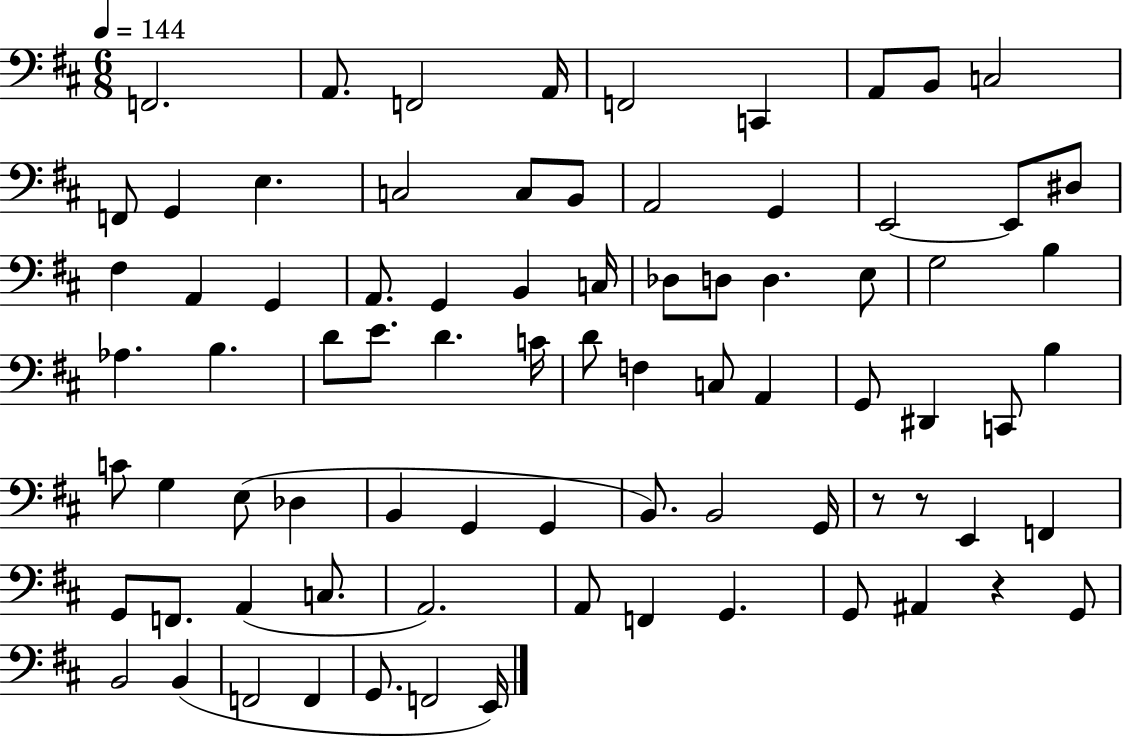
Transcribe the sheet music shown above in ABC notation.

X:1
T:
M:6/8
L:1/8
Q:1/4=144
K:D clef=bass
=F,,6 | A,,3/2 =F,,4 A,,/2 | =F,,4 =C,,2 | A,, B,, =C,4 |
=F,, G,,2 E,3 | =C,4 =C, B,, | A,,4 G,,2 | E,,4- E,, ^D, |
F,2 A,,2 G,,2 | A,,3/2 G,,2 B,,2 =C,/2 | _D, =D, =D,3 E, | G,4 B,2 |
_A,3 B,3 | D E3/2 D3 =C/2 | D =F,2 =C, A,,2 | G,, ^D,,2 =C,, B,2 |
=C G,2 (E, _D,2 | B,,2 G,,2 G,,2 | B,,3/2) B,,4 G,,/2 | z z E,,2 =F,,2 |
G,, =F,,3/2 (A,,2 =C,3/2 | A,,6) | A,, =F,,2 G,,3 | G,, ^A,,2 z2 G,, |
B,,4 (B,,2 | =F,,4 =F,,2 | G,,3/2 =F,,4 E,,/2) |]